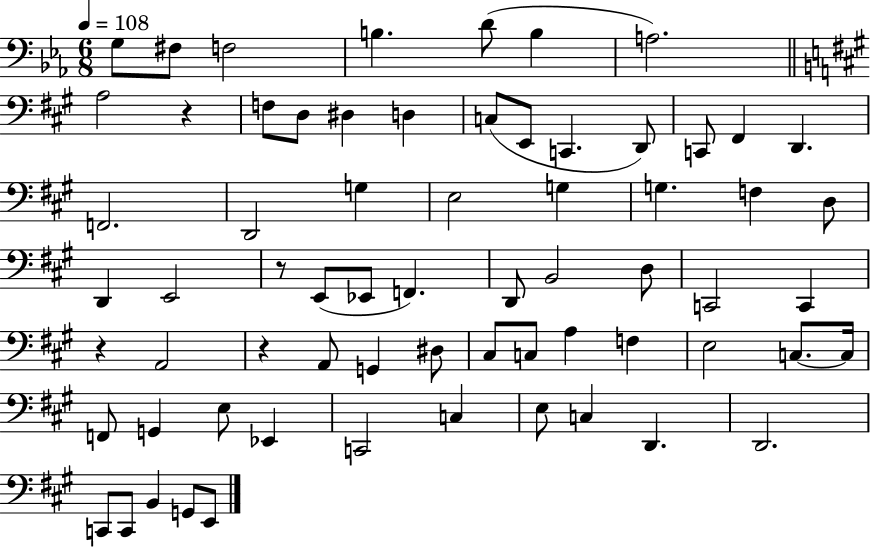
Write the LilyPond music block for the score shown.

{
  \clef bass
  \numericTimeSignature
  \time 6/8
  \key ees \major
  \tempo 4 = 108
  g8 fis8 f2 | b4. d'8( b4 | a2.) | \bar "||" \break \key a \major a2 r4 | f8 d8 dis4 d4 | c8( e,8 c,4. d,8) | c,8 fis,4 d,4. | \break f,2. | d,2 g4 | e2 g4 | g4. f4 d8 | \break d,4 e,2 | r8 e,8( ees,8 f,4.) | d,8 b,2 d8 | c,2 c,4 | \break r4 a,2 | r4 a,8 g,4 dis8 | cis8 c8 a4 f4 | e2 c8.~ c16 | \break f,8 g,4 e8 ees,4 | c,2 c4 | e8 c4 d,4. | d,2. | \break c,8 c,8 b,4 g,8 e,8 | \bar "|."
}